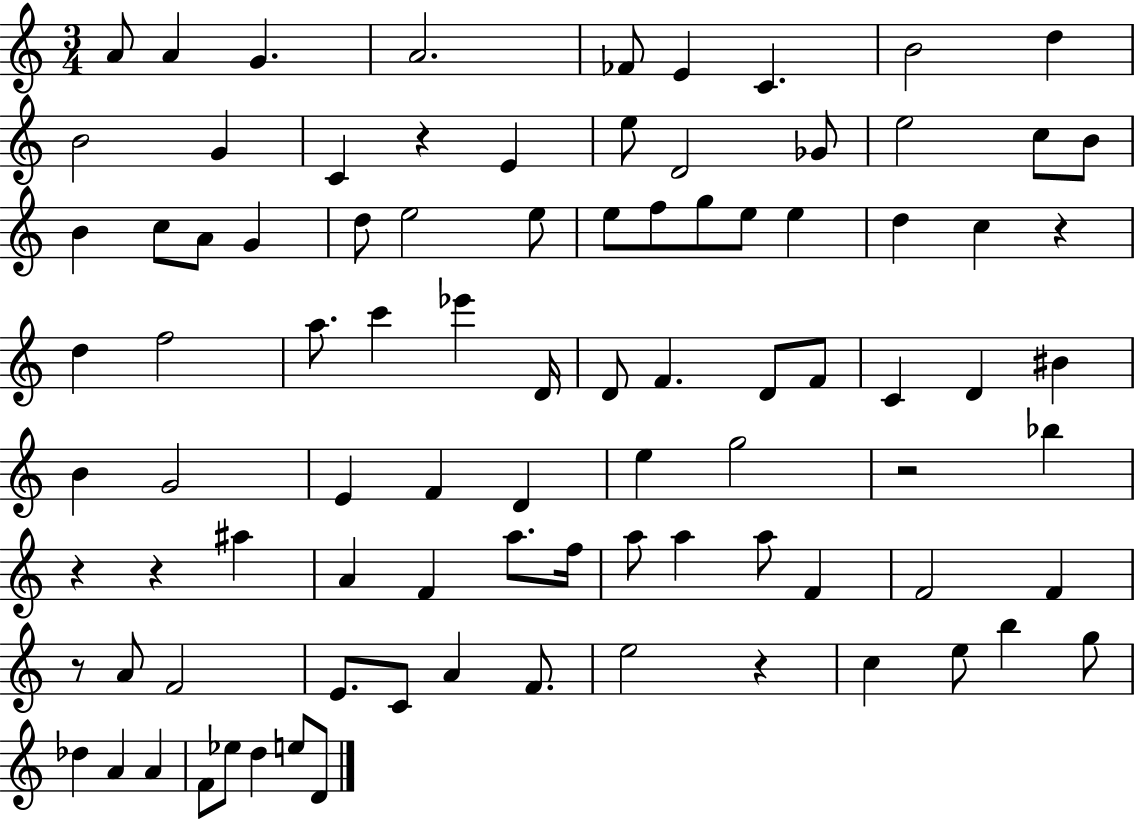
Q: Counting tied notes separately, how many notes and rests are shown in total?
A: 91